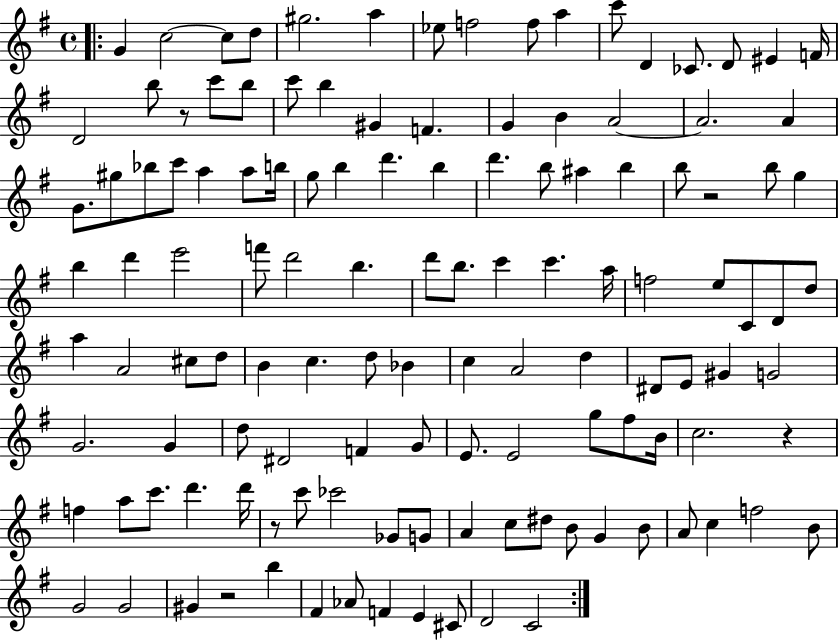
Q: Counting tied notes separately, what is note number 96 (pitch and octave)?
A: C6